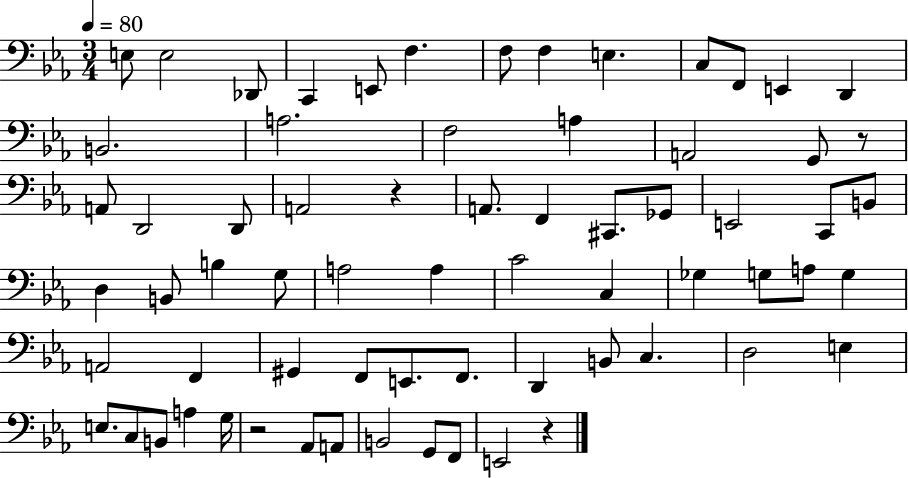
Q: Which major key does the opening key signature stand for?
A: Eb major